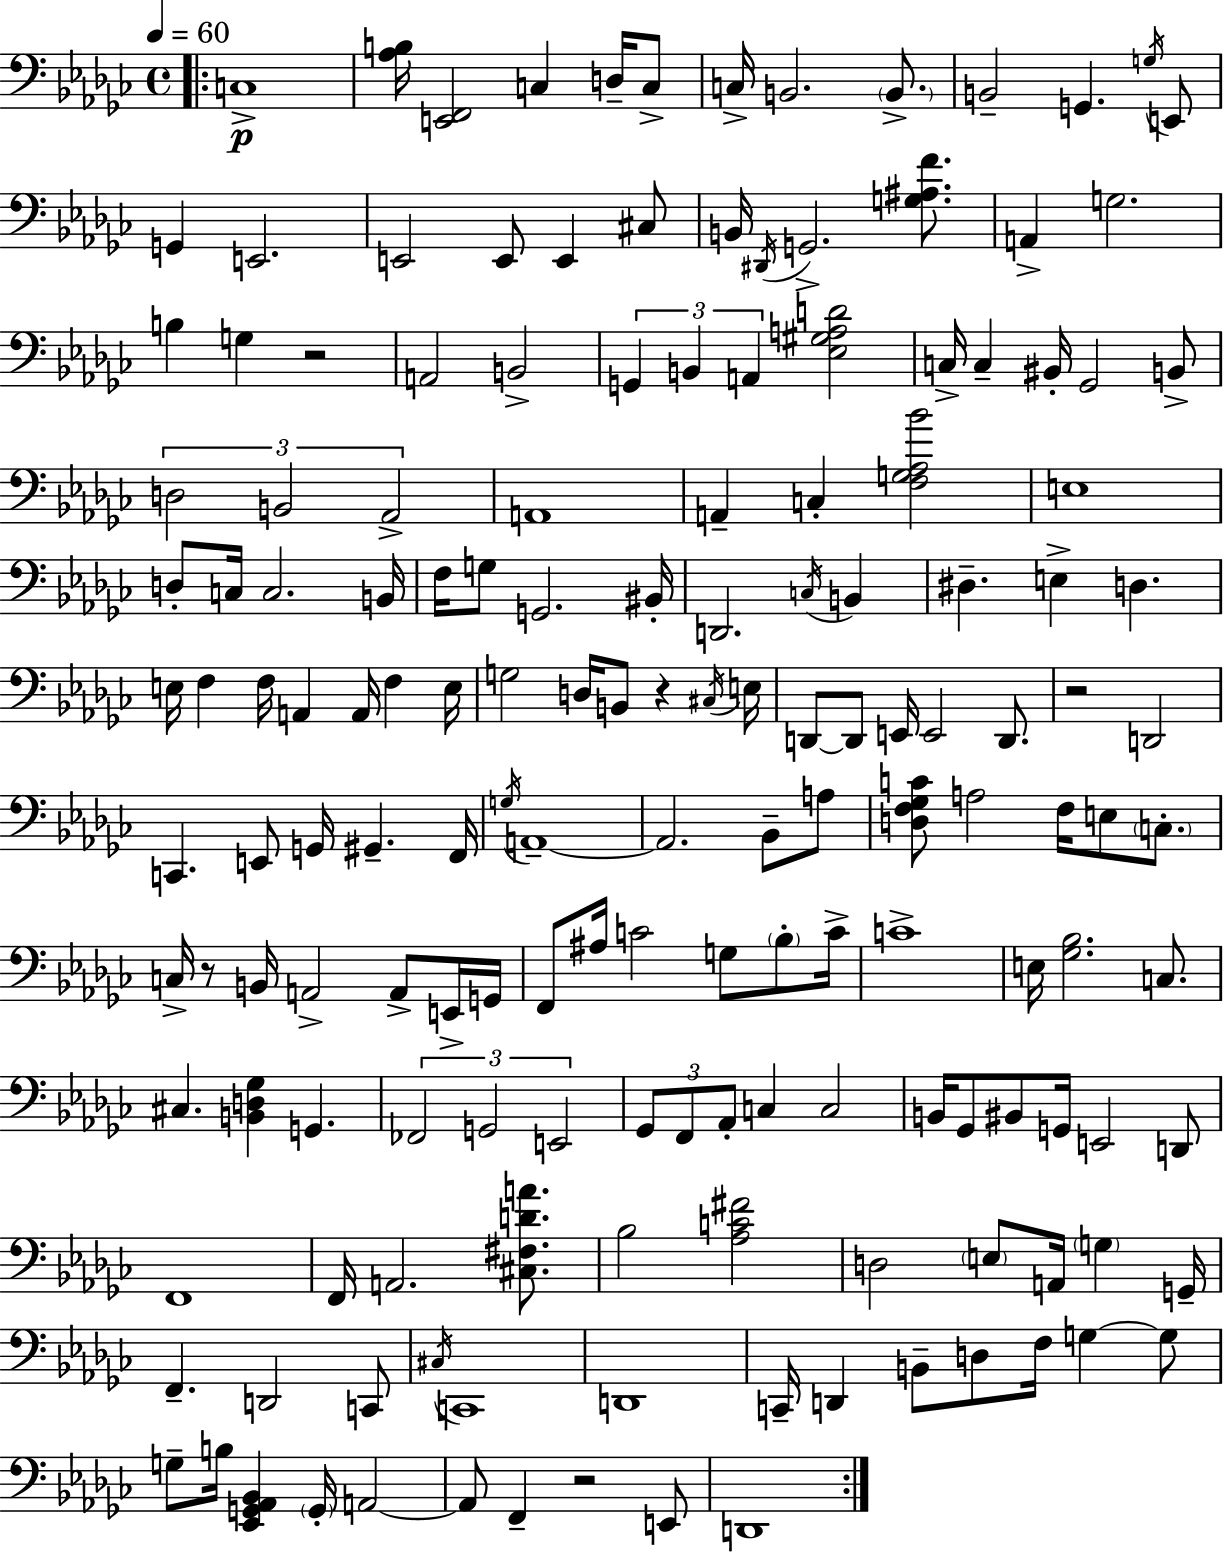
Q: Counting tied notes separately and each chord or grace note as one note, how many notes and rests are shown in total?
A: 164